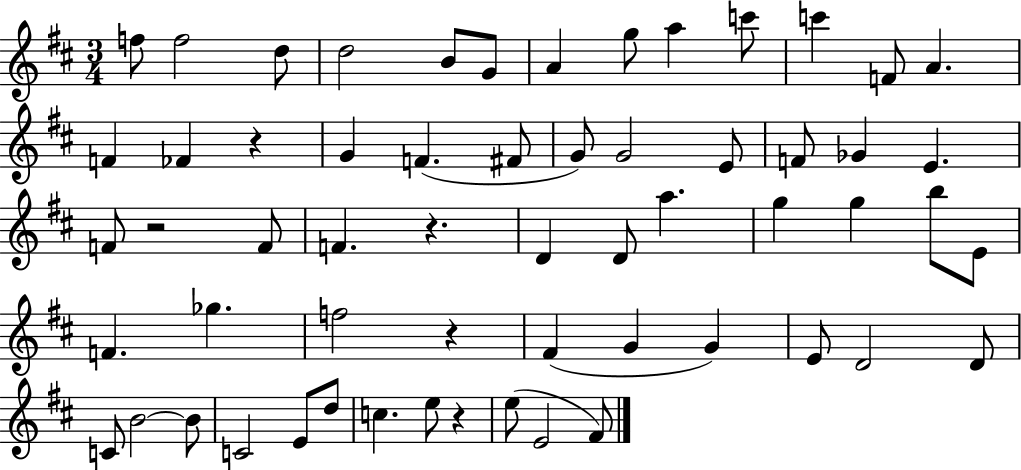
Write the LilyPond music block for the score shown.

{
  \clef treble
  \numericTimeSignature
  \time 3/4
  \key d \major
  f''8 f''2 d''8 | d''2 b'8 g'8 | a'4 g''8 a''4 c'''8 | c'''4 f'8 a'4. | \break f'4 fes'4 r4 | g'4 f'4.( fis'8 | g'8) g'2 e'8 | f'8 ges'4 e'4. | \break f'8 r2 f'8 | f'4. r4. | d'4 d'8 a''4. | g''4 g''4 b''8 e'8 | \break f'4. ges''4. | f''2 r4 | fis'4( g'4 g'4) | e'8 d'2 d'8 | \break c'8 b'2~ b'8 | c'2 e'8 d''8 | c''4. e''8 r4 | e''8( e'2 fis'8) | \break \bar "|."
}